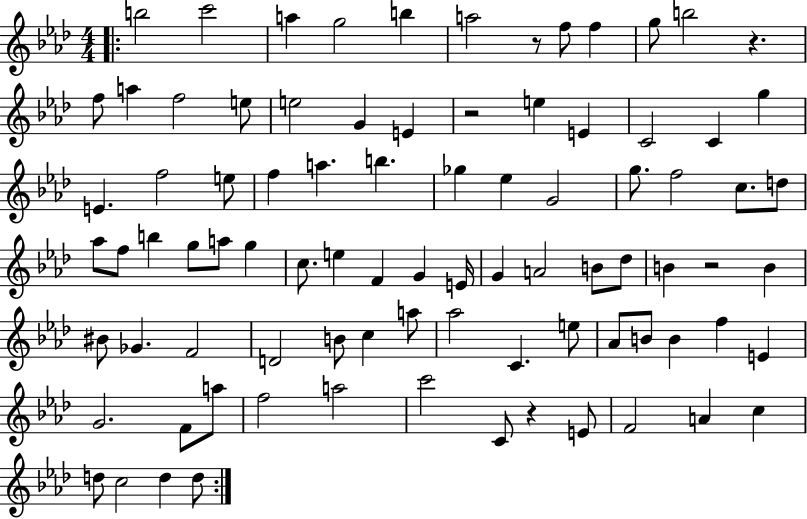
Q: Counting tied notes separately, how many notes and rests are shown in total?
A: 87